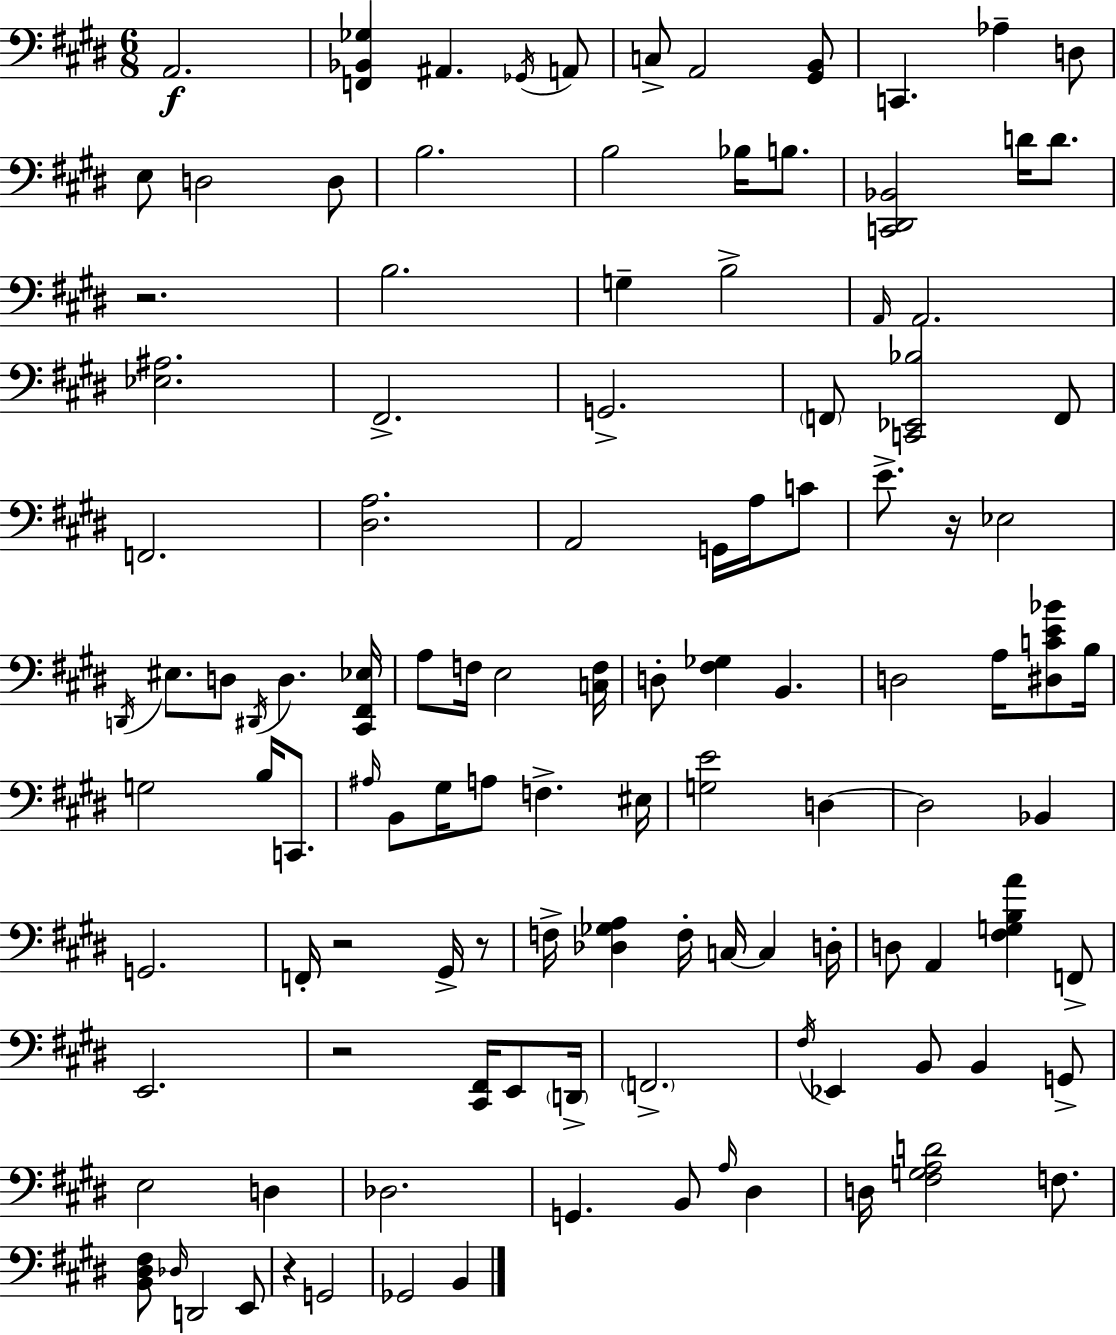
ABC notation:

X:1
T:
M:6/8
L:1/8
K:E clef=bass
!f!A,,6 | [=F,,_B,,_G,]2 ^A,,3 {/_G,,/2} =A,, | !accent!=C, A,,4 [G,,B,,] | =C,,3 !tenuto!_A,2 =D, |
E, =D,4 =D, | B,6 | B,4 _B,/2 =B,3/2 | [=C,,D,,_B,,]4 =D/2 =D3/2 |
z6 | B,6 | !tenuto!=G,2 !accent!B,4 | {A,,/2} A,,6 |
[_E,^A,]6 | !accent!F,,6 | !accent!=G,,6 | =F,, [=C,,_E,,_B,]4 =F,, |
=F,,6 | [D,A,]6 | A,,4 =G,,/2 A,/2 =C | !accent!E3/2 z/2 _E,4 |
{/=D,,/2} ^E,3/2 =D, {/^D,,/2} =D,3 [C,,F,,_E,]/2 | A, =F,/2 E,4 [=C,=F,]/2 | .=D, [F,_G,]2 B,,3 | =D,4 A,/2 [^D,=CE_B] =B,/2 |
=G,4 B,/2 =C,,3/2 | {^A,/2} B,, G,/2 =A, !accent!=F,3 ^E,/2 | [=G,E]4 =D,2- | =D,4 _B,,2 |
=G,,6 | .=F,,/2 z4 !accent!G,,/2 z | !accent!=F,/2 [_D,_G,A,]2 .=F,/2 =C,/2- =C,2 .=D,/2 | =D, A,,2 [F,=G,B,A]2 !accent!=F,, |
E,,6 | z4 [C,,F,,]/2 E,, !accent!=D,,/2 | !accent!=F,,6 | {/F,/2} _E,,2 B,, B,,2 !accent!=G,, |
E,4 =D,2 | _D,6 | =G,,3 B,, {A,/2} D,2 | =D,/2 [F,=G,A,=D]4 =F,3/2 |
[B,,D,F,] {_D,/2} =D,,4 E,, | z2 =G,,4 | _G,,4 B,,2 |]